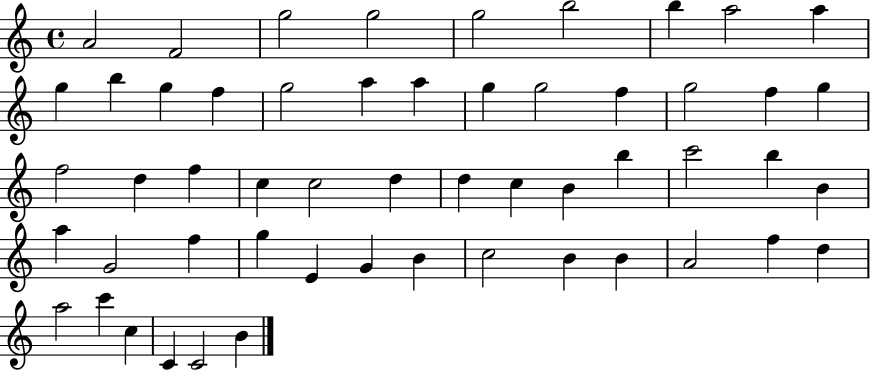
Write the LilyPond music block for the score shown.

{
  \clef treble
  \time 4/4
  \defaultTimeSignature
  \key c \major
  a'2 f'2 | g''2 g''2 | g''2 b''2 | b''4 a''2 a''4 | \break g''4 b''4 g''4 f''4 | g''2 a''4 a''4 | g''4 g''2 f''4 | g''2 f''4 g''4 | \break f''2 d''4 f''4 | c''4 c''2 d''4 | d''4 c''4 b'4 b''4 | c'''2 b''4 b'4 | \break a''4 g'2 f''4 | g''4 e'4 g'4 b'4 | c''2 b'4 b'4 | a'2 f''4 d''4 | \break a''2 c'''4 c''4 | c'4 c'2 b'4 | \bar "|."
}